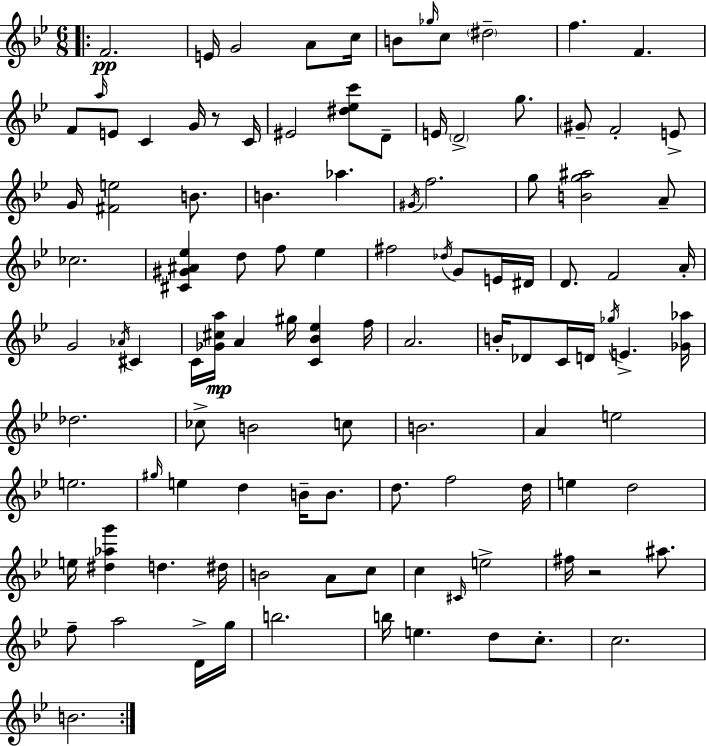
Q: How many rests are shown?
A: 2